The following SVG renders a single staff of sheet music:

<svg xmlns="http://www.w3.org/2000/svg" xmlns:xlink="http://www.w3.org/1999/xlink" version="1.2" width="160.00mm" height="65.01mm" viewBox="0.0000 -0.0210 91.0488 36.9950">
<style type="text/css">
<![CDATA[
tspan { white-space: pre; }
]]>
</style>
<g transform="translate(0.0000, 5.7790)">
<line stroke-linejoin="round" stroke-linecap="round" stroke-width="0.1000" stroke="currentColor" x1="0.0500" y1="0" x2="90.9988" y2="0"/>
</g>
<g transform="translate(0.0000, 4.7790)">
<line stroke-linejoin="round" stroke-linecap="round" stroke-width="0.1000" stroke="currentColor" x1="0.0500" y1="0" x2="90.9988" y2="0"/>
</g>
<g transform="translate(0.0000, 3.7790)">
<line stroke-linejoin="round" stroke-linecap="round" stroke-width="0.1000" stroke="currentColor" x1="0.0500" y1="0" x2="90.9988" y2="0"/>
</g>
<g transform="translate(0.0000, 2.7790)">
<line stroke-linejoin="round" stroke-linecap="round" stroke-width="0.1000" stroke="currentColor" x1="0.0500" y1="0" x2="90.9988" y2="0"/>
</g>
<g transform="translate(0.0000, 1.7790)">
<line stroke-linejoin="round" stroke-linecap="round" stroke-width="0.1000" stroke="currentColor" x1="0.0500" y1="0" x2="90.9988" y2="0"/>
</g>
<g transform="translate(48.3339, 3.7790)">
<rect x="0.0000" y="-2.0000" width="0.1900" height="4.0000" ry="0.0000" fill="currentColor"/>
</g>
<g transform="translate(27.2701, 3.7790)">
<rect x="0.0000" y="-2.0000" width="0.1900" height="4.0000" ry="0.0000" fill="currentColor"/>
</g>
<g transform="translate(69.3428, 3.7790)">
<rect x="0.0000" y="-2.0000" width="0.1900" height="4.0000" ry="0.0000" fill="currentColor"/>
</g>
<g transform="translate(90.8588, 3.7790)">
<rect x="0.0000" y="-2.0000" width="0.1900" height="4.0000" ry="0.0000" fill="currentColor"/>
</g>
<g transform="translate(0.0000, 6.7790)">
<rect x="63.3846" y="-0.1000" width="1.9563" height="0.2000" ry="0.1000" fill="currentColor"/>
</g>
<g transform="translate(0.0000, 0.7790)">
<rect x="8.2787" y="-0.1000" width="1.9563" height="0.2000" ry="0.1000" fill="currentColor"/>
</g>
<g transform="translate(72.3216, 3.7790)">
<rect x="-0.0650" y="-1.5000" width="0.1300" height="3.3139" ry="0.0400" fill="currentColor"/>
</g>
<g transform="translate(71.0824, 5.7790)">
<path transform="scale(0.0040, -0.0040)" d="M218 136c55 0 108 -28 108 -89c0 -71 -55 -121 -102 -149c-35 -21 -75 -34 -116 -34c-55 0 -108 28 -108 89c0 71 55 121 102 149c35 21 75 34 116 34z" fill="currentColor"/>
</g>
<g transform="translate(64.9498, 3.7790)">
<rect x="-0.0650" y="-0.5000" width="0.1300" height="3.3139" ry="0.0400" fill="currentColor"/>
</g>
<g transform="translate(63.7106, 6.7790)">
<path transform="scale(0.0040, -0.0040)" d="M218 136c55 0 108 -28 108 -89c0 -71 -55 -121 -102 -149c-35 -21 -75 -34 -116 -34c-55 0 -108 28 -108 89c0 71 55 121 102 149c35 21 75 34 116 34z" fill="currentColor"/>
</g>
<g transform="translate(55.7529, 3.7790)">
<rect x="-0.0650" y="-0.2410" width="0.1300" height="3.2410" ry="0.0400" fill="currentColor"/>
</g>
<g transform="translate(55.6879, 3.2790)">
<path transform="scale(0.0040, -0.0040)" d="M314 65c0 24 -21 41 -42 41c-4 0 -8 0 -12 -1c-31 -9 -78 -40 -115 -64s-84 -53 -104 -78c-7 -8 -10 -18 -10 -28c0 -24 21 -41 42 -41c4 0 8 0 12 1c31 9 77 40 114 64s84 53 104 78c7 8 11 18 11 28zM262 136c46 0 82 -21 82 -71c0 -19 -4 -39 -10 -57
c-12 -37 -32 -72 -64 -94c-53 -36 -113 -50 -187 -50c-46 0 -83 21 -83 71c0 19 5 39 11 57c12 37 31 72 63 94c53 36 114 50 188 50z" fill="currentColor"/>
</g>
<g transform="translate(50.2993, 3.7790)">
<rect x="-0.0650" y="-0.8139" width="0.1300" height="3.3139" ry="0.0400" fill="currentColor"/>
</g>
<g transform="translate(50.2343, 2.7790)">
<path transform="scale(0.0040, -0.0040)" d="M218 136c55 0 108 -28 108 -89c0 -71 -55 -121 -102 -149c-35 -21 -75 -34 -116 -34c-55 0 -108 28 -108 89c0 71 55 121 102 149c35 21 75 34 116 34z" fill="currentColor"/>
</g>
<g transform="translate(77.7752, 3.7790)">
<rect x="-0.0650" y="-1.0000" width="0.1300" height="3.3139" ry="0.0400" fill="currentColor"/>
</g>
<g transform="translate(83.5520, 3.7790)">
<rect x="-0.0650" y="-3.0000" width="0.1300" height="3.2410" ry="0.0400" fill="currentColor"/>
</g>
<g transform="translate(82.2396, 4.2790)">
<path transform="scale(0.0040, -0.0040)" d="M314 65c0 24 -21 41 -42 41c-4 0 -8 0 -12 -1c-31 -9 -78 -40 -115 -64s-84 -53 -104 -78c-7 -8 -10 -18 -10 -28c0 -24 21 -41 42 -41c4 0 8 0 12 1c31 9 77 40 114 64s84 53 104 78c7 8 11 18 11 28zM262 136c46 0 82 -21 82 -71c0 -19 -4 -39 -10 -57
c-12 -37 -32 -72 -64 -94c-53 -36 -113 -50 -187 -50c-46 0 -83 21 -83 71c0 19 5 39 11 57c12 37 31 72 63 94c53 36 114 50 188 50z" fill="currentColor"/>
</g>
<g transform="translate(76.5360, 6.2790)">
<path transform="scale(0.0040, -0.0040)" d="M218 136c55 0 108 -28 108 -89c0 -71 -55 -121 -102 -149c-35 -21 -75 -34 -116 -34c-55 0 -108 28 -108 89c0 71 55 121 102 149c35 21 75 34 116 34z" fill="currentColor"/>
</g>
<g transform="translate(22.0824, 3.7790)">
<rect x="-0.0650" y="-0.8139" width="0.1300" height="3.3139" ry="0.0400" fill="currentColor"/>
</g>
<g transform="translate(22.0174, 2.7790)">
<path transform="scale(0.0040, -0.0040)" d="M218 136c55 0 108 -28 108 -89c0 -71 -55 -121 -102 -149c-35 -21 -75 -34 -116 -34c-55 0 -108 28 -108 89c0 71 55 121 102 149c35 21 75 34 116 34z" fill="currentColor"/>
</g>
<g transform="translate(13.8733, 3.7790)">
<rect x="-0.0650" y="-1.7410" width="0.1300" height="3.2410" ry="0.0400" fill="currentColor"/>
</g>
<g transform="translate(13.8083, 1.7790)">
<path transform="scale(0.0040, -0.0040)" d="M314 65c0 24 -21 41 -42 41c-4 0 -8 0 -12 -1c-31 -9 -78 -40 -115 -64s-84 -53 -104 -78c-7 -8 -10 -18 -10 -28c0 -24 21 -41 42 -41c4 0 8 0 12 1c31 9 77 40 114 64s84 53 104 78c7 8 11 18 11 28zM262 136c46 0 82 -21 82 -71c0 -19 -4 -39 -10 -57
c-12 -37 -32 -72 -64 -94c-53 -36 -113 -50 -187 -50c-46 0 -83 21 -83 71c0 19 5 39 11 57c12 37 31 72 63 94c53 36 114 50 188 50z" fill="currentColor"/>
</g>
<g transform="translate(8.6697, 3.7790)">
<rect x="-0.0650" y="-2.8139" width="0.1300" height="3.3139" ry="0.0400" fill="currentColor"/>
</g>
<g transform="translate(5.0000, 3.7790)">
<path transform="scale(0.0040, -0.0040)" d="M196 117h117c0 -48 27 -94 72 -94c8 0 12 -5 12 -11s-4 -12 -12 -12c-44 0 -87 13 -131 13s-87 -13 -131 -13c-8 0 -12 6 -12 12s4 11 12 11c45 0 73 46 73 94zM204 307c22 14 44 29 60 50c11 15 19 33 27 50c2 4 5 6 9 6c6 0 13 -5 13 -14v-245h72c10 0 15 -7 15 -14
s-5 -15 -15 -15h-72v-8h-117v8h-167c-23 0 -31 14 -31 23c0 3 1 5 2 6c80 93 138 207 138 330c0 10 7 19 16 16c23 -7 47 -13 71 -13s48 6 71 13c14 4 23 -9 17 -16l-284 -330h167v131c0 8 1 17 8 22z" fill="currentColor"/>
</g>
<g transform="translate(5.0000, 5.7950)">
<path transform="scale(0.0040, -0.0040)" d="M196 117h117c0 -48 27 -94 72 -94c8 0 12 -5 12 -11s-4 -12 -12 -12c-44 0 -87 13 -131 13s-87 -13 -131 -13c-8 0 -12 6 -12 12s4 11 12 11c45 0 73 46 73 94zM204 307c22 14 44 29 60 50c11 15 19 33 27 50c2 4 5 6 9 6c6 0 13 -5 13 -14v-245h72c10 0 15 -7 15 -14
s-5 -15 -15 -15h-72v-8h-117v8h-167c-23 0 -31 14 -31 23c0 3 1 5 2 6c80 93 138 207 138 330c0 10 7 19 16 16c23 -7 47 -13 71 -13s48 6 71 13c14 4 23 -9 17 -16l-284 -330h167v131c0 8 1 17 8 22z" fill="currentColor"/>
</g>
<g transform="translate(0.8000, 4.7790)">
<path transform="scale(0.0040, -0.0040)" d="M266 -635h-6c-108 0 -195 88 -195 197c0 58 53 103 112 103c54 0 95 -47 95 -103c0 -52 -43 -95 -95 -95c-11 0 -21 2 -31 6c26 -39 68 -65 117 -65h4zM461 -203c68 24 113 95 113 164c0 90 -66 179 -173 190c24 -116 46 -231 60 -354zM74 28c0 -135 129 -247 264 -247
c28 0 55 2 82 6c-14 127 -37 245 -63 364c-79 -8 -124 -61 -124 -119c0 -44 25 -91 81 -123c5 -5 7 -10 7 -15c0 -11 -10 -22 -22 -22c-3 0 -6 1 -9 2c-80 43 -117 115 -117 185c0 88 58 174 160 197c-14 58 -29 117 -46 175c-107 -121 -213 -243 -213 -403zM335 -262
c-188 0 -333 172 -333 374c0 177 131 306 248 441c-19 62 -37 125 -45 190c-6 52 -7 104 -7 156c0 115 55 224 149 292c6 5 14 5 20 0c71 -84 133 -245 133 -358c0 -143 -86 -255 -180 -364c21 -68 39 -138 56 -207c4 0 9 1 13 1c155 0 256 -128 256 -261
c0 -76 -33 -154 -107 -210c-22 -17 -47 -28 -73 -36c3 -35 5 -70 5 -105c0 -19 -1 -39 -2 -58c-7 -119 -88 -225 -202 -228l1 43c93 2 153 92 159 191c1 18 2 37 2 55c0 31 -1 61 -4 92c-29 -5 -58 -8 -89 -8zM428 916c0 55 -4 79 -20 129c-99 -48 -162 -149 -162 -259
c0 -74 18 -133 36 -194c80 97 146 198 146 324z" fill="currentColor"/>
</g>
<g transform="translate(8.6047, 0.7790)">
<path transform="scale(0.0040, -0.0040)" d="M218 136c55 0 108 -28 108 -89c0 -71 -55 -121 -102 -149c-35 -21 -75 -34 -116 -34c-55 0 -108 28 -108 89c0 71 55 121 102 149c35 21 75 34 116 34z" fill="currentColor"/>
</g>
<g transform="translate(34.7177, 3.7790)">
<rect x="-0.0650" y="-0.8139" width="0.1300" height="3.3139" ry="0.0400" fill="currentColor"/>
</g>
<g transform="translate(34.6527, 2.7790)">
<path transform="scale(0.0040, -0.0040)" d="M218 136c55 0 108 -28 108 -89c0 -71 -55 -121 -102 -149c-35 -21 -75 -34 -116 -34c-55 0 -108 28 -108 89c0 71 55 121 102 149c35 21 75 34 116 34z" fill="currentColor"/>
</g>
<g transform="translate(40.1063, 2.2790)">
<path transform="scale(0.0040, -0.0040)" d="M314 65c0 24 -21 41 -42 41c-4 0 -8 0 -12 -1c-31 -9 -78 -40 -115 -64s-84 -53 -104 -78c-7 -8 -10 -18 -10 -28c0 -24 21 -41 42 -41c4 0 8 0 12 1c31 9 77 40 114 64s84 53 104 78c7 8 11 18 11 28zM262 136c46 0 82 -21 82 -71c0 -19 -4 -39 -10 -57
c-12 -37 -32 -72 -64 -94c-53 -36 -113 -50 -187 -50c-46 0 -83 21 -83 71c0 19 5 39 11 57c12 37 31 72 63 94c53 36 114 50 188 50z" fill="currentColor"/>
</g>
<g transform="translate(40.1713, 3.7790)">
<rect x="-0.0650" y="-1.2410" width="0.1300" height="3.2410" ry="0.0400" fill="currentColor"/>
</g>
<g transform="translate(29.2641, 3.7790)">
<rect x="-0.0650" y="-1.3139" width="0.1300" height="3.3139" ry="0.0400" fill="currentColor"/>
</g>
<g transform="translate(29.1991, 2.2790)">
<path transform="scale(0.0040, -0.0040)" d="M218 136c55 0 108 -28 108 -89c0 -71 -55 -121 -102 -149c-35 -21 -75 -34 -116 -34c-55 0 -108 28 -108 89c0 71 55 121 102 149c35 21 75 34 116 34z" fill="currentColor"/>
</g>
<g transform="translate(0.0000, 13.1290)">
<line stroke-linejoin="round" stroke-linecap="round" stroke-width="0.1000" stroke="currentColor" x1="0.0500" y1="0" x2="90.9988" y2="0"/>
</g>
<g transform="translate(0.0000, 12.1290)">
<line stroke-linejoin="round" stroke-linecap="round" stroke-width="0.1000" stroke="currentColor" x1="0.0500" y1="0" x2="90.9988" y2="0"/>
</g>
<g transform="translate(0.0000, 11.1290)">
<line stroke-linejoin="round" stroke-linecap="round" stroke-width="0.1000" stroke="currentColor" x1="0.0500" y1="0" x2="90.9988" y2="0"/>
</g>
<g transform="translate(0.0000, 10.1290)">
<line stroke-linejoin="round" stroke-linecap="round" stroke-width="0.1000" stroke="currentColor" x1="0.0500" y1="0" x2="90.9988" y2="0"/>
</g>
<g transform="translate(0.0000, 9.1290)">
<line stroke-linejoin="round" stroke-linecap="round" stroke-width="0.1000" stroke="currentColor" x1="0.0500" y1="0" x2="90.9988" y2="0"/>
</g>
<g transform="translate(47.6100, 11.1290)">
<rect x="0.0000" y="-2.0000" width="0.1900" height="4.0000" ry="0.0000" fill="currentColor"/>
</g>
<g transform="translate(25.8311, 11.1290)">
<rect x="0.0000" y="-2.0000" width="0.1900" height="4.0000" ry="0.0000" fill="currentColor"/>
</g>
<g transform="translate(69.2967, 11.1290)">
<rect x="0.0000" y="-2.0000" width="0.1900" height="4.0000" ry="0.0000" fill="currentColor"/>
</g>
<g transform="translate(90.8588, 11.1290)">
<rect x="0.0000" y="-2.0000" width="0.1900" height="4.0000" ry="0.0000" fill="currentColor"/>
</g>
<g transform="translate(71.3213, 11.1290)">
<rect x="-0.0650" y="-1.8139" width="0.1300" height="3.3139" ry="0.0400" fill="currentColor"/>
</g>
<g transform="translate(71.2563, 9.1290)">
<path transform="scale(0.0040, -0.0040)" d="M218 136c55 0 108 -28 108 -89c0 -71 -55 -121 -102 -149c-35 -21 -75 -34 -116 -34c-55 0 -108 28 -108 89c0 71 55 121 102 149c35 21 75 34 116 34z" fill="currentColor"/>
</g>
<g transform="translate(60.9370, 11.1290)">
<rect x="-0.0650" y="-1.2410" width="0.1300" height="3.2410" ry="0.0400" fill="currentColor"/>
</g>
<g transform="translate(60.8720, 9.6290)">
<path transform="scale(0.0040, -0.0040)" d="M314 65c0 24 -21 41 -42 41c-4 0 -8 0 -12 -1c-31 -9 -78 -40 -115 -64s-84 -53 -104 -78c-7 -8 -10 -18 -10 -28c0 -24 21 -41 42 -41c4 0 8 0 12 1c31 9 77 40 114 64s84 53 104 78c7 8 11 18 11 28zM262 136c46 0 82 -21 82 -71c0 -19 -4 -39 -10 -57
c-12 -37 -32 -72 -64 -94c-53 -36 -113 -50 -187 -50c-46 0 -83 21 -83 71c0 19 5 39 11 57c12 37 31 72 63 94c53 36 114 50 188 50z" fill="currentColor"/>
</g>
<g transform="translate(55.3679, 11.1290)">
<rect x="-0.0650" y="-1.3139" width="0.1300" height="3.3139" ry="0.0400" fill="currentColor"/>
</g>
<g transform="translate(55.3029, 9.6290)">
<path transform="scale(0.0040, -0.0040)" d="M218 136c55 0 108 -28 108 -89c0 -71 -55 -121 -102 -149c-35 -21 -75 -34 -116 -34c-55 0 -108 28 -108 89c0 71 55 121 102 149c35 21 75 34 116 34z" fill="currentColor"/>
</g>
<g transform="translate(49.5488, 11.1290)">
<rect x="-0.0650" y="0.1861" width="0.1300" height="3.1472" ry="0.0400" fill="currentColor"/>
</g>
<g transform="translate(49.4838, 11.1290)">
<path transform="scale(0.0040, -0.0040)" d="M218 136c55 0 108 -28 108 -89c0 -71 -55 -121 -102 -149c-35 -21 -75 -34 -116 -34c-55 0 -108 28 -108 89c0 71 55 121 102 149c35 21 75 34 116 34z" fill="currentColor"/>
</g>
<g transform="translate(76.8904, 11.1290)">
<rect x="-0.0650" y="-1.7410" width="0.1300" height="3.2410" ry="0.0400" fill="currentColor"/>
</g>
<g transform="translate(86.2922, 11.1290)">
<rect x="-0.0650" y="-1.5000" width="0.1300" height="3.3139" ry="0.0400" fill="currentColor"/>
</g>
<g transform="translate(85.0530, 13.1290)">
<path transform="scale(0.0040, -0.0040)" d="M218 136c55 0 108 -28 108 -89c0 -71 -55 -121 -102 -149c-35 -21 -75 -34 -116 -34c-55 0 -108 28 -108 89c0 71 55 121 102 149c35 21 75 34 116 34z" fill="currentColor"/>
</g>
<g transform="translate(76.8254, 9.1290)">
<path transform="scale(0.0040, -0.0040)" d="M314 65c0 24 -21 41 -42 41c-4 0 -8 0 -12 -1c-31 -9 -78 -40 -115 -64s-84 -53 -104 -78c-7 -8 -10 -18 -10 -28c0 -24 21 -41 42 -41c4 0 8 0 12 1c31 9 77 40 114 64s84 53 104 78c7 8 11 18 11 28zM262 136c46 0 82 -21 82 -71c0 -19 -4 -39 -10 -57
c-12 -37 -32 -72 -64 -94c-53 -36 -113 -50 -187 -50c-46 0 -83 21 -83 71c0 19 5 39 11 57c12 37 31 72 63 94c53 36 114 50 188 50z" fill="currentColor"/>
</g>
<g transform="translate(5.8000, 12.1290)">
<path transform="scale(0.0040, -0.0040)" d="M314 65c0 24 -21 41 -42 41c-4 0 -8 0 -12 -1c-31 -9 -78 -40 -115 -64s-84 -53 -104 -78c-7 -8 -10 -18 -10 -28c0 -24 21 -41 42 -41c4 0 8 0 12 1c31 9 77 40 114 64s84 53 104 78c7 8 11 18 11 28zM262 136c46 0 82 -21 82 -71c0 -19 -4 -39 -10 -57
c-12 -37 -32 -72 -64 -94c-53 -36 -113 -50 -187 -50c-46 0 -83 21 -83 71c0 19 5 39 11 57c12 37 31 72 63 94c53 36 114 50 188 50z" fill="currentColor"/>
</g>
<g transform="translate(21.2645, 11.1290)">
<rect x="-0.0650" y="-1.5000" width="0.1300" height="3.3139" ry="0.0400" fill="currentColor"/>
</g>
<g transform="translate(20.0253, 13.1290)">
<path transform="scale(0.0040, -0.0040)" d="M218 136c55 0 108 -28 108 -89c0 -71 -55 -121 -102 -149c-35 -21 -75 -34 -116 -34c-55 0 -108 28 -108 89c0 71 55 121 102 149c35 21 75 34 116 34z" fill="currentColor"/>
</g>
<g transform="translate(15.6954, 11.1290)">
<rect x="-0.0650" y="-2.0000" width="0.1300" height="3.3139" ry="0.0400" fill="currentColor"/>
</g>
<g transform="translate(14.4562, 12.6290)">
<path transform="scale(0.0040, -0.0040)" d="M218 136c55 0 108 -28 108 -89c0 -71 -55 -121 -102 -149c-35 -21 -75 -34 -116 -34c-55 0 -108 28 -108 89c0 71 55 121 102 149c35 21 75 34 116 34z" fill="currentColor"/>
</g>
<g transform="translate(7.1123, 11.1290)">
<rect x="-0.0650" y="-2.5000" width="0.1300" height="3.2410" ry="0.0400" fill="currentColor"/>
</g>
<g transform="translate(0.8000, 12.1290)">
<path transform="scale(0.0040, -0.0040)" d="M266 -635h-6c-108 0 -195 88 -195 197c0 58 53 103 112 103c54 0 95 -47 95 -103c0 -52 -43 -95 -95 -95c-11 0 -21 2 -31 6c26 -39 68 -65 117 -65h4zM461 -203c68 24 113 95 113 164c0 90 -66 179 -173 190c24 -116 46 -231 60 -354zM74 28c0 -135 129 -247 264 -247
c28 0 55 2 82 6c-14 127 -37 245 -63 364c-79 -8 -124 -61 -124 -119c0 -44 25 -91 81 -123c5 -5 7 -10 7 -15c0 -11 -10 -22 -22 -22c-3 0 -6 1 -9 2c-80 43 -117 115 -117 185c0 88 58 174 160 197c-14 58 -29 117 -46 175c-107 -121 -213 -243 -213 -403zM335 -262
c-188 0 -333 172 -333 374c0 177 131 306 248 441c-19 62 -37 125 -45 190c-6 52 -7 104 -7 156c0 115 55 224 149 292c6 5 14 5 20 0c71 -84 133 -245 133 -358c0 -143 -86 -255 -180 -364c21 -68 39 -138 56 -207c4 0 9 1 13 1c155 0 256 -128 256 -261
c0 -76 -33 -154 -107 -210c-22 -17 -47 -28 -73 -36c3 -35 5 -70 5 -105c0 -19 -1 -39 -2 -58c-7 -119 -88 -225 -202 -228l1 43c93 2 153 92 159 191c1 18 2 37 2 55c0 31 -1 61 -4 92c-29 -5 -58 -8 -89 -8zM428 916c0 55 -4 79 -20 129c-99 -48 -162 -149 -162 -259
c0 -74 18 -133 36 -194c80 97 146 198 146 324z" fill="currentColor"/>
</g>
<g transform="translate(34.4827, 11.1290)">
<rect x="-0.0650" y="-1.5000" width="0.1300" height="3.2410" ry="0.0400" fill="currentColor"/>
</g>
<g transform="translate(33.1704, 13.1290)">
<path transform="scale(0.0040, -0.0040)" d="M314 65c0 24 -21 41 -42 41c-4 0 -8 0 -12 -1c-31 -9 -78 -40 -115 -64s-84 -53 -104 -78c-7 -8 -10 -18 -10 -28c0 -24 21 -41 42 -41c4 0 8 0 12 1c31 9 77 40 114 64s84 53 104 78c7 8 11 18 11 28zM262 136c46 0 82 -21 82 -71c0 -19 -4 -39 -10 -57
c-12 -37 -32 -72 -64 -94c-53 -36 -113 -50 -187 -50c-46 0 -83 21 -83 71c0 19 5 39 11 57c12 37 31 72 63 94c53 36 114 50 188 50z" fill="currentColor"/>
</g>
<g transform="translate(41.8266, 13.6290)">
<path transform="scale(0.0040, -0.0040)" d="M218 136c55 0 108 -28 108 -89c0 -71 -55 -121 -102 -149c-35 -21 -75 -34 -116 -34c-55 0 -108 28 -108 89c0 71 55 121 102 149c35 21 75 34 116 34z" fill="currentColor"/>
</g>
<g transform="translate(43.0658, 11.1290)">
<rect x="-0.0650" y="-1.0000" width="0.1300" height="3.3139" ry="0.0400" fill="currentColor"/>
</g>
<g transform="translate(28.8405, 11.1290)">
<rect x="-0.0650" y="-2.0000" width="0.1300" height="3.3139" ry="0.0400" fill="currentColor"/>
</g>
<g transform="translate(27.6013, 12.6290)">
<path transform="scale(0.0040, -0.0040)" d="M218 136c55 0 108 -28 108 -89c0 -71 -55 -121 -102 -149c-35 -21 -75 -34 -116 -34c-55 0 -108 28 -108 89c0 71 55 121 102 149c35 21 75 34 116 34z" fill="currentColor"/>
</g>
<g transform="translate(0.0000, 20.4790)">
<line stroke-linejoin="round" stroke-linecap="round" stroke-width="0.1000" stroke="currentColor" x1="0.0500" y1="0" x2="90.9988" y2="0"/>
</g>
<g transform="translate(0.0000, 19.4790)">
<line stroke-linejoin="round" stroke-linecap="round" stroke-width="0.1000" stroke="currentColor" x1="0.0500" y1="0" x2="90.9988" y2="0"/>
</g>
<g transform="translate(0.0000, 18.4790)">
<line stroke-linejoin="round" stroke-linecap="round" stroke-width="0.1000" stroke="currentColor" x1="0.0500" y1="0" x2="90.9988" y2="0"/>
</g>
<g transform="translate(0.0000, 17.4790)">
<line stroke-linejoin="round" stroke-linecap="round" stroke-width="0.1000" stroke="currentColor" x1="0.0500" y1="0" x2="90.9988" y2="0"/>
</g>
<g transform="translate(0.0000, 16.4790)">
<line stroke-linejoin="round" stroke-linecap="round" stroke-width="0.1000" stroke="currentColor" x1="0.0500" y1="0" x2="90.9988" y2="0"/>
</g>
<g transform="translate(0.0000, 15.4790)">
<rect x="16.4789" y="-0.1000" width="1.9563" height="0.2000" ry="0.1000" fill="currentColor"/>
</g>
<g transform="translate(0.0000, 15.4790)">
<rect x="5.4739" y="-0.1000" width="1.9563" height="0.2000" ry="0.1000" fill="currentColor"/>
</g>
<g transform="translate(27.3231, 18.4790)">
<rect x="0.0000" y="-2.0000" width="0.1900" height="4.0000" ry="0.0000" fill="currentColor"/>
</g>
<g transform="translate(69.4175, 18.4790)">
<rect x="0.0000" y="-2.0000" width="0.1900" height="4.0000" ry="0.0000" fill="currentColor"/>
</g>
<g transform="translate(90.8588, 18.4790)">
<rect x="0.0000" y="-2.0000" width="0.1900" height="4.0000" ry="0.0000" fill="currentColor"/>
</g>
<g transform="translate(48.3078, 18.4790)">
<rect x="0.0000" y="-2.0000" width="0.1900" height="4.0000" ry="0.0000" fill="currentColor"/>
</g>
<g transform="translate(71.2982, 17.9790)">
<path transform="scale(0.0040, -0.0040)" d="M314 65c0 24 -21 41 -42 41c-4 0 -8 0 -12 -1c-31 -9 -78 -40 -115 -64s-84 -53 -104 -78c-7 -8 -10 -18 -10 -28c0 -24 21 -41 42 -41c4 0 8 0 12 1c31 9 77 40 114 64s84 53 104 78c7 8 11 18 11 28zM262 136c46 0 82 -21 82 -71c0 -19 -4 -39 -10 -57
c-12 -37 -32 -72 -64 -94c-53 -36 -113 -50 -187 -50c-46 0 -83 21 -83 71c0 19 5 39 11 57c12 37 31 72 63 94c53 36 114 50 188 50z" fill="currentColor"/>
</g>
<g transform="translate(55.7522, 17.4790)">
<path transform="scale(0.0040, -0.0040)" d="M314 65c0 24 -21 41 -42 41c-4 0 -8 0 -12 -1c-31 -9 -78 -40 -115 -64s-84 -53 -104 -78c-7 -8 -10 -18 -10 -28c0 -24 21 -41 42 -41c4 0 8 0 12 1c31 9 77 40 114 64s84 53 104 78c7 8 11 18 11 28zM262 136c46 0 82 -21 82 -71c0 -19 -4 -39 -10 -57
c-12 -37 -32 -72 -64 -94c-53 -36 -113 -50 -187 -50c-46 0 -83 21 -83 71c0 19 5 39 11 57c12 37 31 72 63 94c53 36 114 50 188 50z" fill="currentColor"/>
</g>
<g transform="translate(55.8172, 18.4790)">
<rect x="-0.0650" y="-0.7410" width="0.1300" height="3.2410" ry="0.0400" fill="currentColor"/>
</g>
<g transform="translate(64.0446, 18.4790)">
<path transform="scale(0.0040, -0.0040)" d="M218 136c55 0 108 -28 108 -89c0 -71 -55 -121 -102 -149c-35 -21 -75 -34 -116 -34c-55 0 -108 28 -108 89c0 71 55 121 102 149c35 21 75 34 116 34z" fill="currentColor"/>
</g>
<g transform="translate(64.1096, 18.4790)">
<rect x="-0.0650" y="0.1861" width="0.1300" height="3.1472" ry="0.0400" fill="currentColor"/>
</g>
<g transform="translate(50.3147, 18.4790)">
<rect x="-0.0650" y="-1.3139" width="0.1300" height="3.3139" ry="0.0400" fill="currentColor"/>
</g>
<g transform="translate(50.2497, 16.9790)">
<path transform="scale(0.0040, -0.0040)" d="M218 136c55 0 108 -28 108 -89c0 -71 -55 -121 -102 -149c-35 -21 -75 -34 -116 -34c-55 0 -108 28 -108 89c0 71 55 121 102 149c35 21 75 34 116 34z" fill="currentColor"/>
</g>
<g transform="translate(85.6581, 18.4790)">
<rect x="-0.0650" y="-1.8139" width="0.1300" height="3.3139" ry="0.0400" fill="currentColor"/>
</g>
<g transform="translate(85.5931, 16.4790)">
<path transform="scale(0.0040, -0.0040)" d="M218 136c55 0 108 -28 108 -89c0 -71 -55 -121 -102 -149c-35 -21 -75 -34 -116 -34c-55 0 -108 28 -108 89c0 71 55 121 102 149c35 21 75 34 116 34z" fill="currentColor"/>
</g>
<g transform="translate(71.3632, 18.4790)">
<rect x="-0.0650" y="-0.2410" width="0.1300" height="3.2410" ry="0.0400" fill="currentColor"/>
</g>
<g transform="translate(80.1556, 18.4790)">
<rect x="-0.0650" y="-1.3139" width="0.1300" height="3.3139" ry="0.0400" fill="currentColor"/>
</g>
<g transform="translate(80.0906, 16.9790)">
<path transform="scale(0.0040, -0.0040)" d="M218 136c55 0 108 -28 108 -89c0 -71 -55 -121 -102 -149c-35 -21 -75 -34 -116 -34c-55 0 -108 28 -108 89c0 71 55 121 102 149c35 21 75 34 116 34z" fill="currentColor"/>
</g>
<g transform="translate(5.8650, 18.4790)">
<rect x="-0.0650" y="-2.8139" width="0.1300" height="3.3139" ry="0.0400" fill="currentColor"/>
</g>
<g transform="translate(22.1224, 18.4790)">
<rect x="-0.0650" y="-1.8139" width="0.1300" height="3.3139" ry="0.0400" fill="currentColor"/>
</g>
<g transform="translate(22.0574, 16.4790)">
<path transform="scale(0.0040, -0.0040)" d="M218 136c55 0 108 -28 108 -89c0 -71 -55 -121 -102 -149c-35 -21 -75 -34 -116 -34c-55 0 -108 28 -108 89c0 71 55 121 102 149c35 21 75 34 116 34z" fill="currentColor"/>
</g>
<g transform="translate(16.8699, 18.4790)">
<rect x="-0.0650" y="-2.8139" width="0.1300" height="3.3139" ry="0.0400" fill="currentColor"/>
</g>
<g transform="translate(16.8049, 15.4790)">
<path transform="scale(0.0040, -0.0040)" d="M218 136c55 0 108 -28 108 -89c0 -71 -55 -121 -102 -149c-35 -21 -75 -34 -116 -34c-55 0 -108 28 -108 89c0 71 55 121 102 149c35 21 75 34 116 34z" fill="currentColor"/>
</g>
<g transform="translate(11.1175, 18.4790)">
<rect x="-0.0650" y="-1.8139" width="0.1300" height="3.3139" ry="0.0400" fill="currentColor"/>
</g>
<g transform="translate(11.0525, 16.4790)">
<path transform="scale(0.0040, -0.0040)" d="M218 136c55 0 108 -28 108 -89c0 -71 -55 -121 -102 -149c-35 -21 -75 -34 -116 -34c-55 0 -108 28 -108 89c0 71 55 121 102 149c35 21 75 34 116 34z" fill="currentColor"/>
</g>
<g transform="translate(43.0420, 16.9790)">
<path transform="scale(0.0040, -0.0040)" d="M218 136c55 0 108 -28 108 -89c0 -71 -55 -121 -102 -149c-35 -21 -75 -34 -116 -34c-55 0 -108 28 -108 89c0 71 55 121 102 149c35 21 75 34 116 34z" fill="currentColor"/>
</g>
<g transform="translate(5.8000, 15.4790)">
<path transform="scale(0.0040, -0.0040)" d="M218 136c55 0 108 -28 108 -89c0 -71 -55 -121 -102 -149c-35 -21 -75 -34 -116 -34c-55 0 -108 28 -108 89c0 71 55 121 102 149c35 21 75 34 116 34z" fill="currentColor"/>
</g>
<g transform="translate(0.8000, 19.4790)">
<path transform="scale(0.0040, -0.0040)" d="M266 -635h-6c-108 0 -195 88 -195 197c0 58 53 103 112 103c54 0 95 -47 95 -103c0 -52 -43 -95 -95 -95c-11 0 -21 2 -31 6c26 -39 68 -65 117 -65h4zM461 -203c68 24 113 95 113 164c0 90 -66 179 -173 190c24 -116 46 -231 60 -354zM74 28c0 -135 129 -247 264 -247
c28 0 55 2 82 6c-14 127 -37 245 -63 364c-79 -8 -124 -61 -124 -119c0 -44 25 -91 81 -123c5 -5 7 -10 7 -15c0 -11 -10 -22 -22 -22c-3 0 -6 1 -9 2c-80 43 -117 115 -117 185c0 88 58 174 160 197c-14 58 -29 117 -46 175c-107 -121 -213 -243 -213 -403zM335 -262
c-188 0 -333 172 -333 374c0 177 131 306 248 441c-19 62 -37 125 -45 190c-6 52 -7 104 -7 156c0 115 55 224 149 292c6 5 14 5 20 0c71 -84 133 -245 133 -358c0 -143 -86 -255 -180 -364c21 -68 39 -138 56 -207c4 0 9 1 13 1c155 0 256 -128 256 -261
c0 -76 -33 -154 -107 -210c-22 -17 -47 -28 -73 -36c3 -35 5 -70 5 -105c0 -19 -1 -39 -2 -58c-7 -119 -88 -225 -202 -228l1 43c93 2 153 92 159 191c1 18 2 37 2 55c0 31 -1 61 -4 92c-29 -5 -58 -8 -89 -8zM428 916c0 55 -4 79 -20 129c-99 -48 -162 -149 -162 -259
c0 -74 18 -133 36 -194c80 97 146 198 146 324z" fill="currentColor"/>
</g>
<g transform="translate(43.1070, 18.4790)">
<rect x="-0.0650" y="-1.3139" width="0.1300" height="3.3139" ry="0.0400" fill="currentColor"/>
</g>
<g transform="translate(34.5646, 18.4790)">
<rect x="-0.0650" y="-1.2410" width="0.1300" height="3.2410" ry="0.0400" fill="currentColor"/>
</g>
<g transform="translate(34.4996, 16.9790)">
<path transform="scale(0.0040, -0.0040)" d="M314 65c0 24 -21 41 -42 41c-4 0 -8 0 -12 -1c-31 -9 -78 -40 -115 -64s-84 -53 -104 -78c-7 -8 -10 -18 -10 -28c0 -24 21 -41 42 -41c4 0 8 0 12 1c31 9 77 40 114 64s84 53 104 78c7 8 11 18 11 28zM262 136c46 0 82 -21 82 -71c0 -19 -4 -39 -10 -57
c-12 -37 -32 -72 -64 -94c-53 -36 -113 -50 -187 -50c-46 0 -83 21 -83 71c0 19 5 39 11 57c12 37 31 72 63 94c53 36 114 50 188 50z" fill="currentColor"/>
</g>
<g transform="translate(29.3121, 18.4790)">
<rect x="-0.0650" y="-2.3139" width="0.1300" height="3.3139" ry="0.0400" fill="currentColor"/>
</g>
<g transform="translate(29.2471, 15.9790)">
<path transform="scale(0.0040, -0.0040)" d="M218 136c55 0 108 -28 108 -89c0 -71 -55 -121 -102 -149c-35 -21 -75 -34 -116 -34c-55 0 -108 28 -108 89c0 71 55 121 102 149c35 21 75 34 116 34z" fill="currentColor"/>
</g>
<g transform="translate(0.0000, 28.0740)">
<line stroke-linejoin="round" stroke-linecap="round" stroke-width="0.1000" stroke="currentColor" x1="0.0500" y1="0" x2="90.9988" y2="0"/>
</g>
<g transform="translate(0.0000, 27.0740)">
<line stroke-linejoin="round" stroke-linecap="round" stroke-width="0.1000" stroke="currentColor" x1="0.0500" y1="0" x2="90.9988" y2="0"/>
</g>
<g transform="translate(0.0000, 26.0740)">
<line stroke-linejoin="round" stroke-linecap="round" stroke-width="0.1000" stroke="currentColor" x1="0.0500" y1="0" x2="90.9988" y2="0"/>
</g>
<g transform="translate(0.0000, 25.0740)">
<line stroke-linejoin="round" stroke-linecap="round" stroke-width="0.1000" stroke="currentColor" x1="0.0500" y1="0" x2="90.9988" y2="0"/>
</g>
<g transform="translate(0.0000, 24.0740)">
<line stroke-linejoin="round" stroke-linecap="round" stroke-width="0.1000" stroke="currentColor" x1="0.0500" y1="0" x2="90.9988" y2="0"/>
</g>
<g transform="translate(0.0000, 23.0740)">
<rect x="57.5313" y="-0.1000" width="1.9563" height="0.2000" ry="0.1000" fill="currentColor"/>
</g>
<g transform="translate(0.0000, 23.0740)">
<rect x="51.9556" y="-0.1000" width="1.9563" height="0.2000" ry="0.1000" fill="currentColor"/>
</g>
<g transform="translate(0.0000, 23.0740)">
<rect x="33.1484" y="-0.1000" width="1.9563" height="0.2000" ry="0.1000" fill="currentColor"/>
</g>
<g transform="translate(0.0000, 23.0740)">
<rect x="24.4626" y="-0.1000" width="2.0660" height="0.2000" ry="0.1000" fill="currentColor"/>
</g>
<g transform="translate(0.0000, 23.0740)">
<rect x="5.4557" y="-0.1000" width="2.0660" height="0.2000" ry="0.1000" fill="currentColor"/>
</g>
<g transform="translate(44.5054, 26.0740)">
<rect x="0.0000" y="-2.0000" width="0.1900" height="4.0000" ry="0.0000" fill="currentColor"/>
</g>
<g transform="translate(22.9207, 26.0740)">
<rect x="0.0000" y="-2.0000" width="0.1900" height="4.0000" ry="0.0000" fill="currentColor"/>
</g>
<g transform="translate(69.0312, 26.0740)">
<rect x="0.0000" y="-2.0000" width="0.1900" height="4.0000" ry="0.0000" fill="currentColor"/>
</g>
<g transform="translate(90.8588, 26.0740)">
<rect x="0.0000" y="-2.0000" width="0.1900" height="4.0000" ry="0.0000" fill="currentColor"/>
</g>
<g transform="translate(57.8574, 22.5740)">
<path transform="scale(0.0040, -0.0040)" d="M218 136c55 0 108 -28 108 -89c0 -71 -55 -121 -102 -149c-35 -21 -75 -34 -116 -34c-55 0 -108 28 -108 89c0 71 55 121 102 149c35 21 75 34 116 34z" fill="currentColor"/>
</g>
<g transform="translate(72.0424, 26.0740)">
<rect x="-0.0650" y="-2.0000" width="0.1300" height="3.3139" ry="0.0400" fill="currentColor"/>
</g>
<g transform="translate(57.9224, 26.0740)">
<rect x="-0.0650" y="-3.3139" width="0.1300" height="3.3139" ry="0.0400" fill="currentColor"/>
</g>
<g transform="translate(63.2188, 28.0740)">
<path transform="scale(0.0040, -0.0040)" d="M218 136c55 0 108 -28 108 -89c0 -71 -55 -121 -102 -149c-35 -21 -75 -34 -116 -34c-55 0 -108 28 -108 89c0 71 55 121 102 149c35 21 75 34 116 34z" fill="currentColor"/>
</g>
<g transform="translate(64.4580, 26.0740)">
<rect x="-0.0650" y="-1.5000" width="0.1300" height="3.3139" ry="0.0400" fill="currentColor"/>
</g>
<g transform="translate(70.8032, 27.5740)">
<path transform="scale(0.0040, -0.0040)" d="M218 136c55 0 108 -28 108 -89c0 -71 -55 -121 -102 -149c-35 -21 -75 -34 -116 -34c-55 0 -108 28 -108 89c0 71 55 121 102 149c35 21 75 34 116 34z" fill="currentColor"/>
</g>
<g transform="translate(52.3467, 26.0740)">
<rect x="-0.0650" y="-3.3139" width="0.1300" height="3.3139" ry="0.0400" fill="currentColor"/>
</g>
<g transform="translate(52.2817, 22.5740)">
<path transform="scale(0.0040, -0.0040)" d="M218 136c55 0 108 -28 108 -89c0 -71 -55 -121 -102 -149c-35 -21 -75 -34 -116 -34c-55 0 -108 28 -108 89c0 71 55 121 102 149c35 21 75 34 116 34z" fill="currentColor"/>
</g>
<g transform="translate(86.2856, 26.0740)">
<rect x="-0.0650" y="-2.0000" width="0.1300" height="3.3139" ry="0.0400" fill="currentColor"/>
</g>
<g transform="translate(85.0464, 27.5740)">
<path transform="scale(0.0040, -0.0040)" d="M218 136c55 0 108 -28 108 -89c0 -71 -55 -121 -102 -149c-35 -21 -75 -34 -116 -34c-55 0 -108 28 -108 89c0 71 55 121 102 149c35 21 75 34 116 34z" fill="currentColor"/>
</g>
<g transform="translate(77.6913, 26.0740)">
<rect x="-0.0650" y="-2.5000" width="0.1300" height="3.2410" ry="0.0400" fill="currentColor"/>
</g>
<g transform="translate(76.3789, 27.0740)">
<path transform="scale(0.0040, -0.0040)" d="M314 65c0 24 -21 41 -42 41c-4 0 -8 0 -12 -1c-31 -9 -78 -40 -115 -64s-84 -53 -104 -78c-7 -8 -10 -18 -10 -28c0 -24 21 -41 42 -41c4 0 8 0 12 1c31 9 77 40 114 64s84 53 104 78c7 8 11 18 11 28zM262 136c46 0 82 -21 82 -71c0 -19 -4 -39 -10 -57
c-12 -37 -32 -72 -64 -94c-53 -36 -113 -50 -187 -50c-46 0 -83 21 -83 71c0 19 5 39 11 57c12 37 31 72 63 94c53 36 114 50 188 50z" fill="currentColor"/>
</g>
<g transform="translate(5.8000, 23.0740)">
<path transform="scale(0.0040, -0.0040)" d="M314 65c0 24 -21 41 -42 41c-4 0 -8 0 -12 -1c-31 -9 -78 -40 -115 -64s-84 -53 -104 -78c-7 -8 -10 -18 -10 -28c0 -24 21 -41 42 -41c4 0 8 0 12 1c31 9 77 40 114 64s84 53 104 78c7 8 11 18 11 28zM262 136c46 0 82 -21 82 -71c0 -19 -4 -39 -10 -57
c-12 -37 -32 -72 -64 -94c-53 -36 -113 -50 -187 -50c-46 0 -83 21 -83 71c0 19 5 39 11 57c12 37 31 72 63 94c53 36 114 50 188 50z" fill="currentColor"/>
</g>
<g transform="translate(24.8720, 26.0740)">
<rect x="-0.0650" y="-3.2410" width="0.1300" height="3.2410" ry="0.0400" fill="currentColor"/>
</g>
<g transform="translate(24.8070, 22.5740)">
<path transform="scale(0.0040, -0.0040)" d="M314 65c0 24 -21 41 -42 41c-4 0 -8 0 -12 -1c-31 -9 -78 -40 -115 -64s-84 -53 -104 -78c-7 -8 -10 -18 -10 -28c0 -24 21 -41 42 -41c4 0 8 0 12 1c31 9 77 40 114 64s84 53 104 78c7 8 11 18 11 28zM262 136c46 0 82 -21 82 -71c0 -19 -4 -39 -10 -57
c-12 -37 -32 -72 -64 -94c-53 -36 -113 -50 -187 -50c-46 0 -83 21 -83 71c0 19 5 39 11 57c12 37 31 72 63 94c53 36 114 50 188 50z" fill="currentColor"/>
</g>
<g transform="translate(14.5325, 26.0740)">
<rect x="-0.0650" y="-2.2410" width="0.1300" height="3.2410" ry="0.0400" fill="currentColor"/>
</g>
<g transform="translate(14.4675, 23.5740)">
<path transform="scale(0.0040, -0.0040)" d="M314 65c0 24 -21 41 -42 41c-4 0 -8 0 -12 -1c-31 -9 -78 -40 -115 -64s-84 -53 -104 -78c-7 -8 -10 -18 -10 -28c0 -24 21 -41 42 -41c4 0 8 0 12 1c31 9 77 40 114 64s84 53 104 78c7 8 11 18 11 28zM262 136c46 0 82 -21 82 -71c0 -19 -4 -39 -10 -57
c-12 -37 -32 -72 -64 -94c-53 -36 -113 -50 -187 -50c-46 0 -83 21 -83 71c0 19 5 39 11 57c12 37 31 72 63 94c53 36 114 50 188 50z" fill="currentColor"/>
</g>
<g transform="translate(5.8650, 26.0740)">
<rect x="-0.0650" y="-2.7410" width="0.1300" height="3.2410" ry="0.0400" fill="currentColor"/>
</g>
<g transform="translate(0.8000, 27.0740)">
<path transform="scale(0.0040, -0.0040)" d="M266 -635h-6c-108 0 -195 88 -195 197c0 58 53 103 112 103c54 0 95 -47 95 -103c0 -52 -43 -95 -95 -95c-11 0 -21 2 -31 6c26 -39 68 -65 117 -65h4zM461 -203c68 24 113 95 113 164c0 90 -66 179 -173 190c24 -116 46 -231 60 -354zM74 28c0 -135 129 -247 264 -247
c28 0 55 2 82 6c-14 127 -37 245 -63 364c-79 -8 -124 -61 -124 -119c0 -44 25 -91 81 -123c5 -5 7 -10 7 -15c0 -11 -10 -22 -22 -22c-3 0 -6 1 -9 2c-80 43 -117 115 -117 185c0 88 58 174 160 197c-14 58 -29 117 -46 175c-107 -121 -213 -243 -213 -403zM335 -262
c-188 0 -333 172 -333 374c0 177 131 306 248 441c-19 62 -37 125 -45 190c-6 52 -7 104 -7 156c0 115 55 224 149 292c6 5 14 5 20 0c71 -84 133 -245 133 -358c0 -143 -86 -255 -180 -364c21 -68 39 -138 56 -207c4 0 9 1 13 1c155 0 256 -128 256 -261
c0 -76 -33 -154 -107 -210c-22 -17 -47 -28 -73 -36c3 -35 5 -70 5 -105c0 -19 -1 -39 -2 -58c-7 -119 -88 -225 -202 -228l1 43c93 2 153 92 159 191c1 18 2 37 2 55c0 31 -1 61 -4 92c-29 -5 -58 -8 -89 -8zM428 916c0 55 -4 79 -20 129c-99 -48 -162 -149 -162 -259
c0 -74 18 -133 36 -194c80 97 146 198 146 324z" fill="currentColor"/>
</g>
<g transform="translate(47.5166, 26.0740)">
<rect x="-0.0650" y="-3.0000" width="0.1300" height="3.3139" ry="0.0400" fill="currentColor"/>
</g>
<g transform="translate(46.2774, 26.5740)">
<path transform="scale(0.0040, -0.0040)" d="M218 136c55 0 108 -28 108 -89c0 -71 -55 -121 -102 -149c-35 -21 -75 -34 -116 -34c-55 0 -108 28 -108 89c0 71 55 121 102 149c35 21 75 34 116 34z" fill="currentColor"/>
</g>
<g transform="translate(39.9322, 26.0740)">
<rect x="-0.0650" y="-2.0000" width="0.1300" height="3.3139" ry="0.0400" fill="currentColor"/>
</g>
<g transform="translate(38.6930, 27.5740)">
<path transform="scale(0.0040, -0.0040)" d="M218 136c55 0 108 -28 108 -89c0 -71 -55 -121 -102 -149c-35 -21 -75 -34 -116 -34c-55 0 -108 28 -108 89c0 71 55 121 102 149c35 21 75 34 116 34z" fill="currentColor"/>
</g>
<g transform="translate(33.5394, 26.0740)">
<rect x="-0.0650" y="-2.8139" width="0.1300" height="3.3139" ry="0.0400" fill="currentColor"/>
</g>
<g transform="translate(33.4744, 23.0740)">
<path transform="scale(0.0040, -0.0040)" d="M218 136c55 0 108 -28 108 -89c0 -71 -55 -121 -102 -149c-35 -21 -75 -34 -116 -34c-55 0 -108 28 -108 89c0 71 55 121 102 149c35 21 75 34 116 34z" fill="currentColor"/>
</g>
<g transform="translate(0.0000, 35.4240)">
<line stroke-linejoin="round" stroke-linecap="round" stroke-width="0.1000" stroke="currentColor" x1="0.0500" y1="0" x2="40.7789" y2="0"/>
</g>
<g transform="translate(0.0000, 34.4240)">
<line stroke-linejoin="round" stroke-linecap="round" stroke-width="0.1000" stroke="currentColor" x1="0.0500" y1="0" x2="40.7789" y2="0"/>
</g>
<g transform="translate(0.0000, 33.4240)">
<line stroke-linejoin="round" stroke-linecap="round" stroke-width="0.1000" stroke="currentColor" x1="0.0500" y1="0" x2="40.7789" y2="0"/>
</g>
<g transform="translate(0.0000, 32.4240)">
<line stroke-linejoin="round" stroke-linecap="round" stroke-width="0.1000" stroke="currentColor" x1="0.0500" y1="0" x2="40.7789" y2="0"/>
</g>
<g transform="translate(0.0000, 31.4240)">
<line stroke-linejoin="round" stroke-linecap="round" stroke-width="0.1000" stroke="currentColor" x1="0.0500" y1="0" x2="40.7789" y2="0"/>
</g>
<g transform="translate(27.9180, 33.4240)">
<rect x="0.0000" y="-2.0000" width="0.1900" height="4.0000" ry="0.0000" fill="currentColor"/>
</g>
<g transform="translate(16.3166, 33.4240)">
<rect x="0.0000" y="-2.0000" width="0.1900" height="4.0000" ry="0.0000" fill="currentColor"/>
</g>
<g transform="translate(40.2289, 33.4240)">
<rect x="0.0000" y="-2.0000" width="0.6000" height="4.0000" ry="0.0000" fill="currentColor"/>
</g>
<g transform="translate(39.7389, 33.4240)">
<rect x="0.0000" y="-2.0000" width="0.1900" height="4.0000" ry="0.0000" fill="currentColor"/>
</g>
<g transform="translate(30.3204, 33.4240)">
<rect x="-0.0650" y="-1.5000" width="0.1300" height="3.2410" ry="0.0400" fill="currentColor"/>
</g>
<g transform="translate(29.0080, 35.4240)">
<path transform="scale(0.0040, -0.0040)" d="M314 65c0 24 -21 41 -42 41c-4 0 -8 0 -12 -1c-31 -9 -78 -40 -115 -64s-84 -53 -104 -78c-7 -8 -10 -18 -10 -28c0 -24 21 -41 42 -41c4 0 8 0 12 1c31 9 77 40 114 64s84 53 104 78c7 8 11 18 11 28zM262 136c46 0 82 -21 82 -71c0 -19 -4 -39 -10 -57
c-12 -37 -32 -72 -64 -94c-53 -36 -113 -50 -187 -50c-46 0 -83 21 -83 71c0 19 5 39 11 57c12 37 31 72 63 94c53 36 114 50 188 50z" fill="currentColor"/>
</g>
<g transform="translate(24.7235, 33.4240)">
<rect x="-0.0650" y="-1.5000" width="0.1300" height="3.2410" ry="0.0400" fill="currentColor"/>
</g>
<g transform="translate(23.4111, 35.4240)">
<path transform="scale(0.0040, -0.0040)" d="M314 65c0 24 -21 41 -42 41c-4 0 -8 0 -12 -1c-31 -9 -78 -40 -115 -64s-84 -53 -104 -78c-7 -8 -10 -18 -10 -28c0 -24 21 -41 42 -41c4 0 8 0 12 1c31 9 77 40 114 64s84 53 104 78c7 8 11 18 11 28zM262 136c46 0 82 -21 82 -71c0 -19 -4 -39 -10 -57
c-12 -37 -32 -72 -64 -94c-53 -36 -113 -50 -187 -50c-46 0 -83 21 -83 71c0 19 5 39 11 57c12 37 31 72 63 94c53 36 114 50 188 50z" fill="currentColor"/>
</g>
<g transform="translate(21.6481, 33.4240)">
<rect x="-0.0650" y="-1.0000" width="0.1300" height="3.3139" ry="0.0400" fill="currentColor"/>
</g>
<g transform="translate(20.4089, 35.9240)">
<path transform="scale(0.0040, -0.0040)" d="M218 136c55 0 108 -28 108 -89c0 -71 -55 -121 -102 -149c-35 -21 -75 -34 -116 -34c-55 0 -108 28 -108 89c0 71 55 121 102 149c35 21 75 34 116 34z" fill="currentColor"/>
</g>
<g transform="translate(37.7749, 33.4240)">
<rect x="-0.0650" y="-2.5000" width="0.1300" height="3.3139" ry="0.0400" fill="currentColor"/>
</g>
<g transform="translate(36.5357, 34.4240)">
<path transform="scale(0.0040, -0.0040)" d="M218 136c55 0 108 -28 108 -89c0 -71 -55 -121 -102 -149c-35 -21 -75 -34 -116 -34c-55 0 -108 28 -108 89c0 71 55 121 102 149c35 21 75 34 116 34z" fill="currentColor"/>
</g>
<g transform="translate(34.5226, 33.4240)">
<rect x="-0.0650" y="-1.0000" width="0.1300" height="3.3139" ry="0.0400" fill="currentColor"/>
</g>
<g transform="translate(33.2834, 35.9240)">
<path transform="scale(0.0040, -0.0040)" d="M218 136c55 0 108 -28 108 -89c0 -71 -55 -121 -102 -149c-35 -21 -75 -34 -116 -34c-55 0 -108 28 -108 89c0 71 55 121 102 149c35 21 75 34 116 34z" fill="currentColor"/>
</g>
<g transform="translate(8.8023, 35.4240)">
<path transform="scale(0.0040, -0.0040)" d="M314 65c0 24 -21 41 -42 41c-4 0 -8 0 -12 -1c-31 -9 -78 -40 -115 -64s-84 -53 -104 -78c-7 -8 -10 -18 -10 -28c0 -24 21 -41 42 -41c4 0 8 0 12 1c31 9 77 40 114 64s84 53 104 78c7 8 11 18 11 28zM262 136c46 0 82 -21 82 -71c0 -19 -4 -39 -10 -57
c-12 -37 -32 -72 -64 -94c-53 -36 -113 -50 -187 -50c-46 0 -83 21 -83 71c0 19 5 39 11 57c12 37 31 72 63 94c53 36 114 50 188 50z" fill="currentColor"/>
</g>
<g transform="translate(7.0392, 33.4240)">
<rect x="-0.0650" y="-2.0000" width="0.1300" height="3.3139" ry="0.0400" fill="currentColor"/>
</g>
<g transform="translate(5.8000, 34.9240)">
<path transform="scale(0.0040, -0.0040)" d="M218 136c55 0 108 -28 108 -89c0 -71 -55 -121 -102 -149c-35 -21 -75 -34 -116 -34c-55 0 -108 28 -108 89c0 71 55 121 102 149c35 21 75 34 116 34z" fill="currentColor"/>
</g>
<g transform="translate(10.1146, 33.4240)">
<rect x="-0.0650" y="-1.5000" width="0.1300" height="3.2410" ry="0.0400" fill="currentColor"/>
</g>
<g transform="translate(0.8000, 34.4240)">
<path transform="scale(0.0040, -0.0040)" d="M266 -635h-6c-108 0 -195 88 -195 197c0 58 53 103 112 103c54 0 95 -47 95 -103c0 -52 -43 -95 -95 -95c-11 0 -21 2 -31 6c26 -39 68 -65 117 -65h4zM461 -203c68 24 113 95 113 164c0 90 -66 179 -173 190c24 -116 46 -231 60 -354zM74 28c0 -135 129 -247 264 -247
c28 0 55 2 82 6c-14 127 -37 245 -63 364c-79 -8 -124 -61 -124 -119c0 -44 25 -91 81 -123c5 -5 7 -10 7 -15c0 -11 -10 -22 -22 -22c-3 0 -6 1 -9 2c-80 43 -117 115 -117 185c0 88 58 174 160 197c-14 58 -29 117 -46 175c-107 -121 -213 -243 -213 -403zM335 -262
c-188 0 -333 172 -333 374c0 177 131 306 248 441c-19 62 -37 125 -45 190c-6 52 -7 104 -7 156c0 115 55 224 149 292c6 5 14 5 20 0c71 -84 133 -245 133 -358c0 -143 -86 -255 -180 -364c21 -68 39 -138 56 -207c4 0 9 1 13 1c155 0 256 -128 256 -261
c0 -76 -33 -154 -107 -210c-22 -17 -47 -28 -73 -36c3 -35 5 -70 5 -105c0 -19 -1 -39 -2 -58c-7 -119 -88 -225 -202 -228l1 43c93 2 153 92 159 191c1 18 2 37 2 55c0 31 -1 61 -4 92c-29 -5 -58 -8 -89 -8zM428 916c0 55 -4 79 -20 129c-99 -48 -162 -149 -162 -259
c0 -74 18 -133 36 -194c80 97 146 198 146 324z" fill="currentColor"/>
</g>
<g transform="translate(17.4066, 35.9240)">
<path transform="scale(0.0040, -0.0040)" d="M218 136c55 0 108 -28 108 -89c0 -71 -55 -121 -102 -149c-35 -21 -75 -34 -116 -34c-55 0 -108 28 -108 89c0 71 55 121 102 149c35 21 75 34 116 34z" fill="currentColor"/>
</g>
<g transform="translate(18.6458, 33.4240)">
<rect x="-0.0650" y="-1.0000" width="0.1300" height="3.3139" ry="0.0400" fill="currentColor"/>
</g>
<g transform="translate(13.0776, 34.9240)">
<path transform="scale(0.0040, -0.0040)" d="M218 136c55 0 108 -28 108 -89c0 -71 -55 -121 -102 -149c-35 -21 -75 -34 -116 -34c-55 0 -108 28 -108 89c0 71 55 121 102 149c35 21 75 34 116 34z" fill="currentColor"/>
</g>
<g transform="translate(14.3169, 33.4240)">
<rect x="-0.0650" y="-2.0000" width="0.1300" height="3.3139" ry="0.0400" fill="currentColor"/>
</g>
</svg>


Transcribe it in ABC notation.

X:1
T:
M:4/4
L:1/8
K:C
a2 f4 d2 | e2 d2 e4 | d2 c4 C2 | E2 D2 A4 |
G4 F2 E2 | F2 E4 D2 | B2 e2 e4 | f2 f4 E2 |
a2 f2 a2 f2 | g2 e4 e2 | e2 d4 B2 | c4 e2 f2 |
a4 g4 | b4 a2 F2 | A2 b2 b2 E2 | F2 G4 F2 |
F2 E4 F2 | D2 D2 E4 | E4 D2 G2 |]